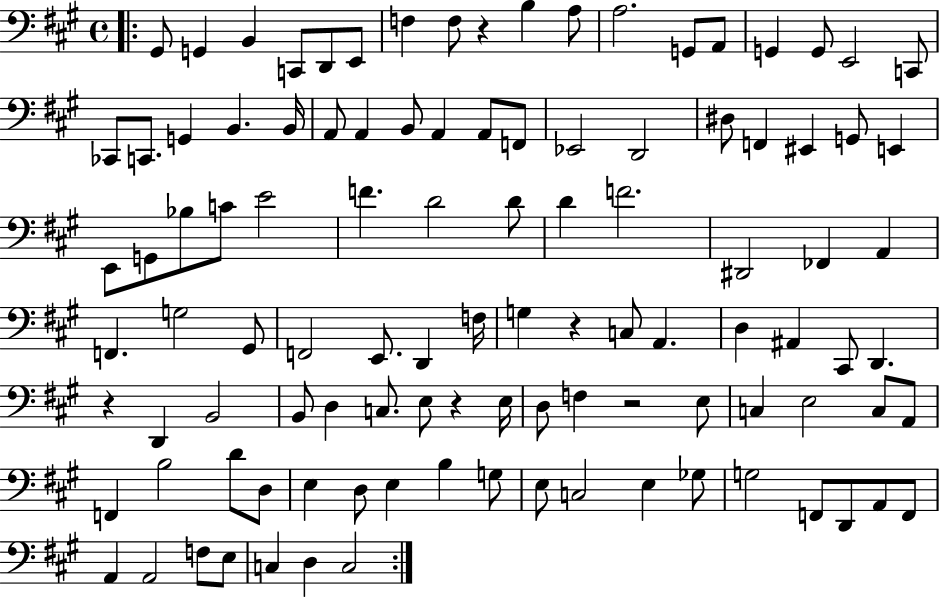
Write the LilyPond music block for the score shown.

{
  \clef bass
  \time 4/4
  \defaultTimeSignature
  \key a \major
  \repeat volta 2 { \bar ".|:" gis,8 g,4 b,4 c,8 d,8 e,8 | f4 f8 r4 b4 a8 | a2. g,8 a,8 | g,4 g,8 e,2 c,8 | \break ces,8 c,8. g,4 b,4. b,16 | a,8 a,4 b,8 a,4 a,8 f,8 | ees,2 d,2 | dis8 f,4 eis,4 g,8 e,4 | \break e,8 g,8 bes8 c'8 e'2 | f'4. d'2 d'8 | d'4 f'2. | dis,2 fes,4 a,4 | \break f,4. g2 gis,8 | f,2 e,8. d,4 f16 | g4 r4 c8 a,4. | d4 ais,4 cis,8 d,4. | \break r4 d,4 b,2 | b,8 d4 c8. e8 r4 e16 | d8 f4 r2 e8 | c4 e2 c8 a,8 | \break f,4 b2 d'8 d8 | e4 d8 e4 b4 g8 | e8 c2 e4 ges8 | g2 f,8 d,8 a,8 f,8 | \break a,4 a,2 f8 e8 | c4 d4 c2 | }
}